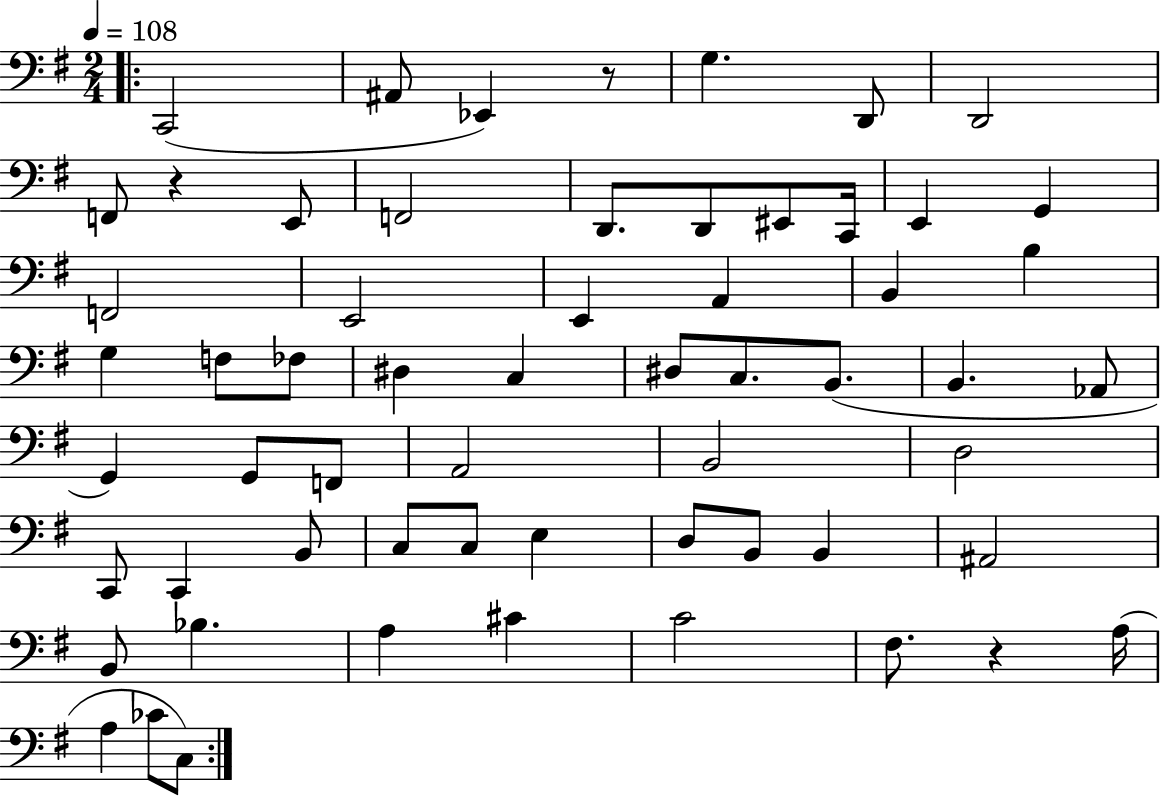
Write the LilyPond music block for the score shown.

{
  \clef bass
  \numericTimeSignature
  \time 2/4
  \key g \major
  \tempo 4 = 108
  \repeat volta 2 { \bar ".|:" c,2( | ais,8 ees,4) r8 | g4. d,8 | d,2 | \break f,8 r4 e,8 | f,2 | d,8. d,8 eis,8 c,16 | e,4 g,4 | \break f,2 | e,2 | e,4 a,4 | b,4 b4 | \break g4 f8 fes8 | dis4 c4 | dis8 c8. b,8.( | b,4. aes,8 | \break g,4) g,8 f,8 | a,2 | b,2 | d2 | \break c,8 c,4 b,8 | c8 c8 e4 | d8 b,8 b,4 | ais,2 | \break b,8 bes4. | a4 cis'4 | c'2 | fis8. r4 a16( | \break a4 ces'8 c8) | }
}